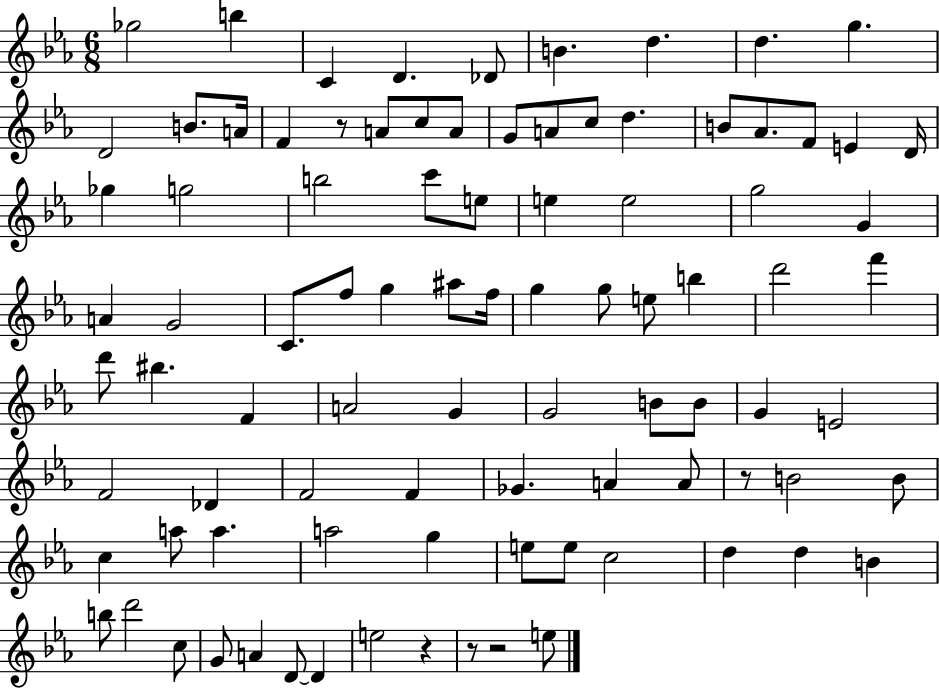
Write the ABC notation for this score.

X:1
T:
M:6/8
L:1/8
K:Eb
_g4 =b2 | C2 D3 _D | =B3 d3 | d3 g3 |
D4 =B3/2 =A/2 | F2 z =A c =A | G =A c d3 | =B A3/2 F =E2 D/2 |
_g2 =g4 | =b4 c' =e | =e2 =e4 | g4 G2 |
=A2 G4 | C3/2 f g2 ^a f/2 | g2 g =e =b2 | d'4 f'2 |
d' ^b3 F2 | =A4 G2 | G4 =B =B | G2 =E4 |
F4 _D2 | F4 F2 | _G3 =A2 =A | z =B4 =B |
c2 =a =a3 | =a4 g2 | =e =e c4 | d2 d2 =B2 |
=b d'4 c | G =A2 D- D2 | =e4 z2 | z z4 =e |]